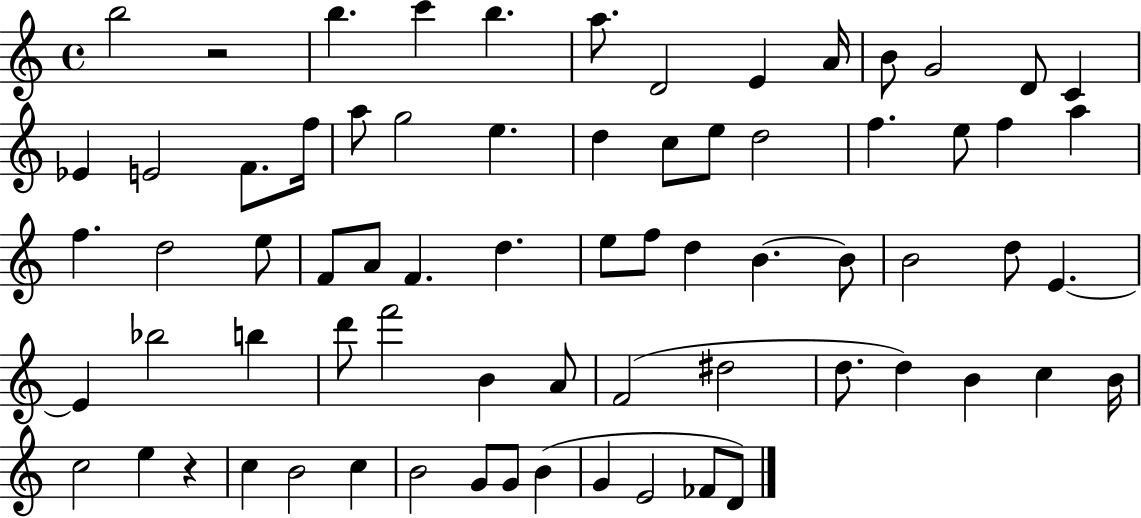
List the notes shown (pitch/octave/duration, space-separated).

B5/h R/h B5/q. C6/q B5/q. A5/e. D4/h E4/q A4/s B4/e G4/h D4/e C4/q Eb4/q E4/h F4/e. F5/s A5/e G5/h E5/q. D5/q C5/e E5/e D5/h F5/q. E5/e F5/q A5/q F5/q. D5/h E5/e F4/e A4/e F4/q. D5/q. E5/e F5/e D5/q B4/q. B4/e B4/h D5/e E4/q. E4/q Bb5/h B5/q D6/e F6/h B4/q A4/e F4/h D#5/h D5/e. D5/q B4/q C5/q B4/s C5/h E5/q R/q C5/q B4/h C5/q B4/h G4/e G4/e B4/q G4/q E4/h Fb4/e D4/e